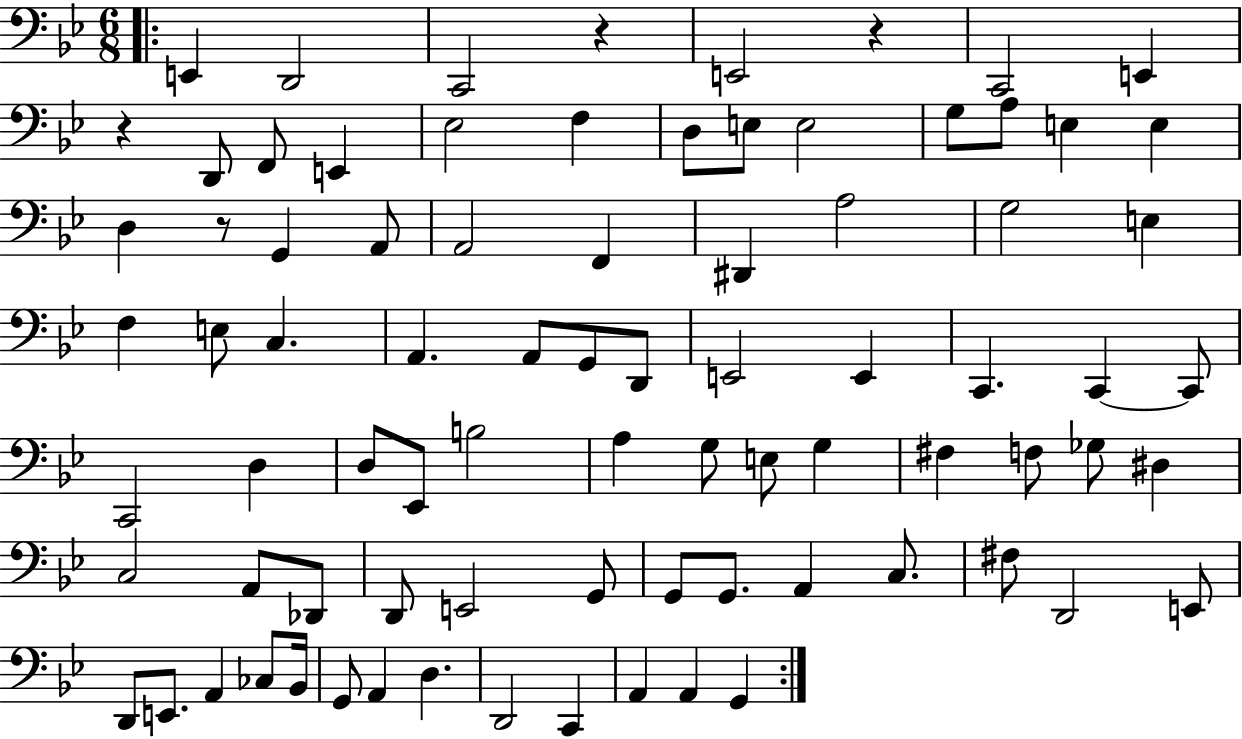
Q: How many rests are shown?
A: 4